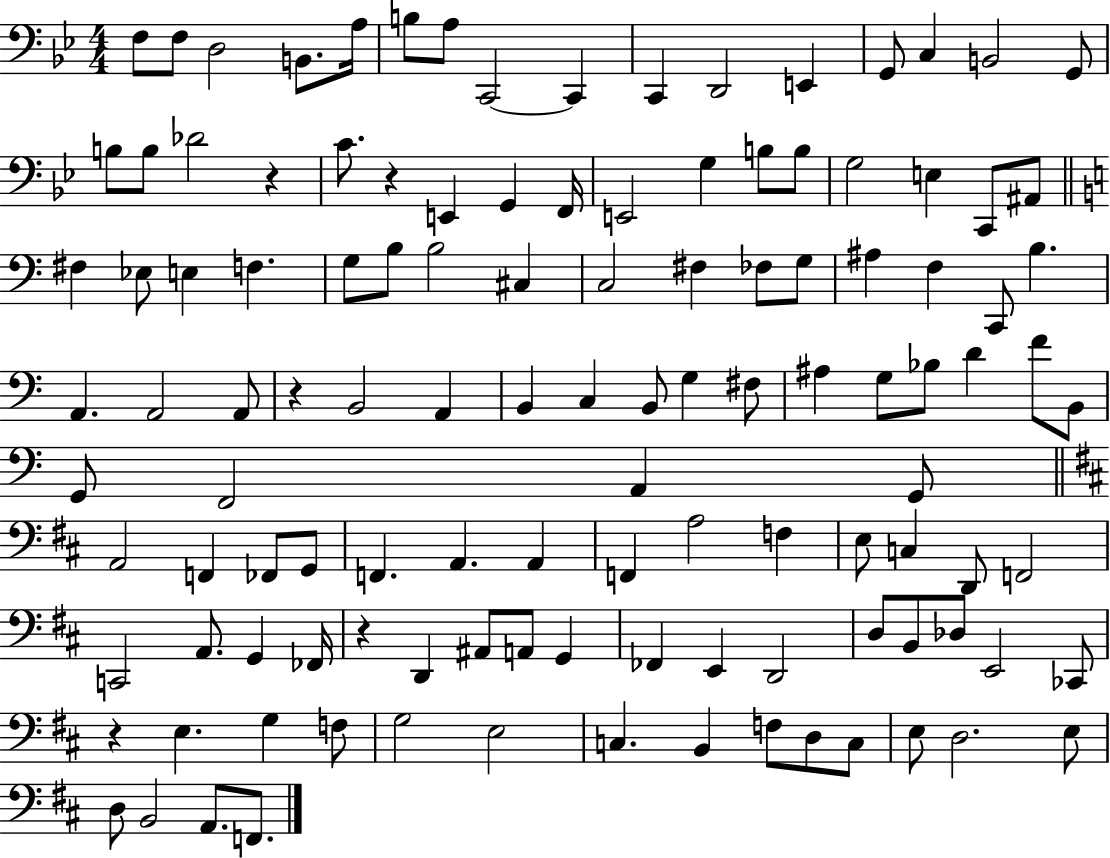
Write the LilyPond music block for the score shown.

{
  \clef bass
  \numericTimeSignature
  \time 4/4
  \key bes \major
  f8 f8 d2 b,8. a16 | b8 a8 c,2~ c,4 | c,4 d,2 e,4 | g,8 c4 b,2 g,8 | \break b8 b8 des'2 r4 | c'8. r4 e,4 g,4 f,16 | e,2 g4 b8 b8 | g2 e4 c,8 ais,8 | \break \bar "||" \break \key a \minor fis4 ees8 e4 f4. | g8 b8 b2 cis4 | c2 fis4 fes8 g8 | ais4 f4 c,8 b4. | \break a,4. a,2 a,8 | r4 b,2 a,4 | b,4 c4 b,8 g4 fis8 | ais4 g8 bes8 d'4 f'8 b,8 | \break g,8 f,2 a,4 g,8 | \bar "||" \break \key b \minor a,2 f,4 fes,8 g,8 | f,4. a,4. a,4 | f,4 a2 f4 | e8 c4 d,8 f,2 | \break c,2 a,8. g,4 fes,16 | r4 d,4 ais,8 a,8 g,4 | fes,4 e,4 d,2 | d8 b,8 des8 e,2 ces,8 | \break r4 e4. g4 f8 | g2 e2 | c4. b,4 f8 d8 c8 | e8 d2. e8 | \break d8 b,2 a,8. f,8. | \bar "|."
}